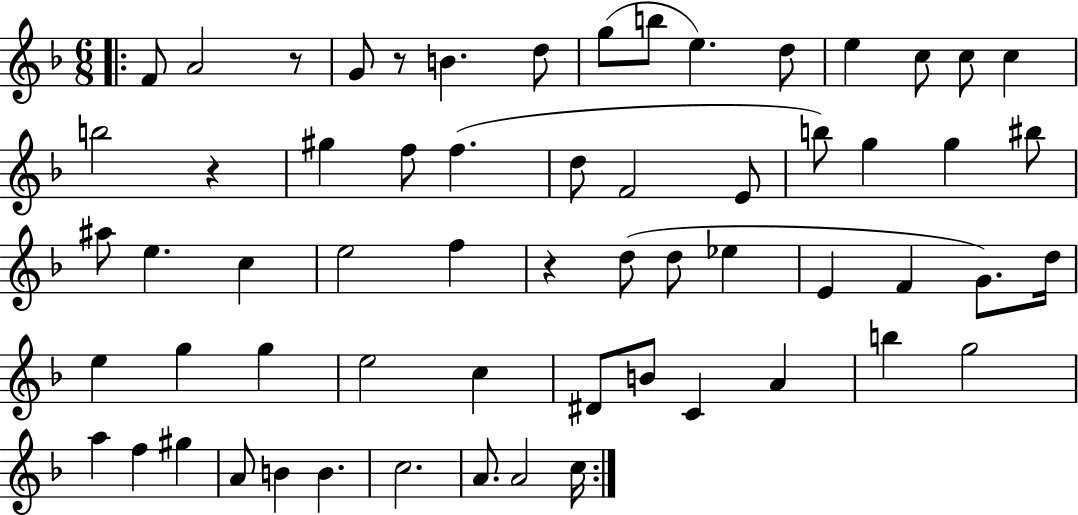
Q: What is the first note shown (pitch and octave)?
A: F4